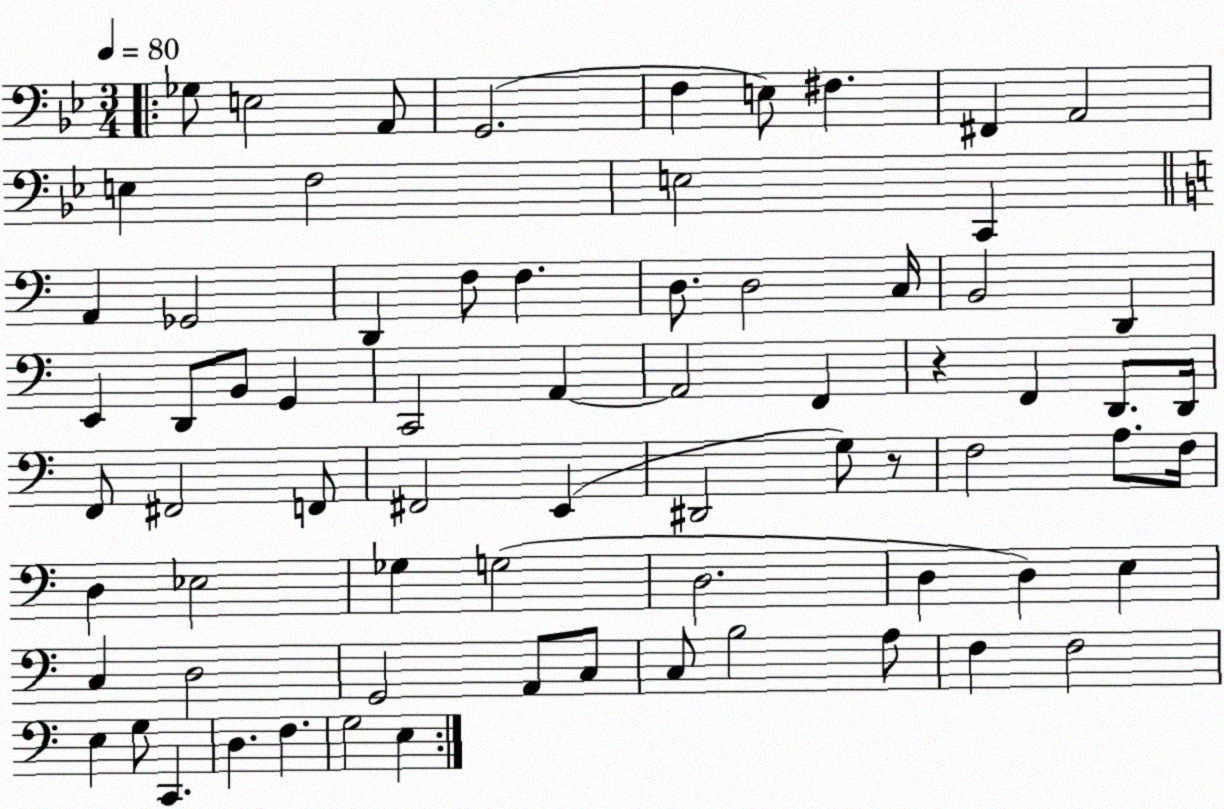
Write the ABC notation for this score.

X:1
T:
M:3/4
L:1/8
Q:1/4=80
K:Bb clef=bass
|: _G, =E,4 A,, | (G,,6 | F,2 =E,) ^F,3 | ^F,,2 A,,4 |
=E,2 F,4 | =E,4 C,,2 ||
K:C clef=bass
A,,2 _G,,4 | D,,2 F, F,3 | D,3/2 D,4 C,/2 | B,,4 D,,2 |
E,,2 D,, B,, G,,2 | C,,4 A,,2- | A,,4 F,,2 | z2 F,,2 D,,3/2 D,,/2 |
F,, ^F,,4 =F,, | ^F,,4 (E,,2 | ^D,,4 G,) z | F,4 A,3/2 F,/2 |
D,2 _E,4 | _G,2 (=G,4 | D,6 | D,2 D,2) E,2 |
C,2 D,4 | G,,4 A,, C, | C, B,4 A, | F,2 F,4 |
E,2 G, C,,3 | D,3 F,3 | G,4 E,2 :|